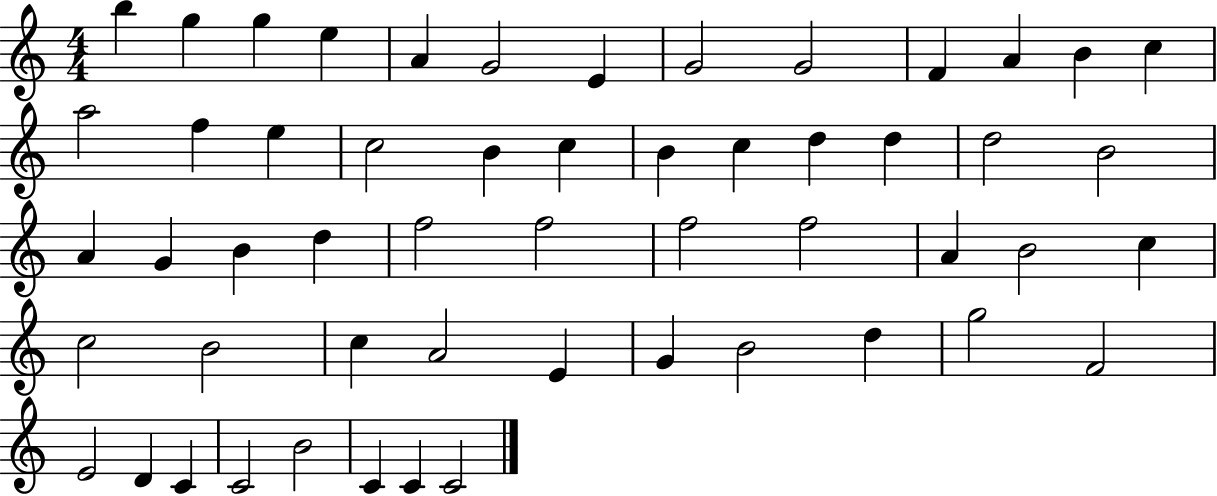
B5/q G5/q G5/q E5/q A4/q G4/h E4/q G4/h G4/h F4/q A4/q B4/q C5/q A5/h F5/q E5/q C5/h B4/q C5/q B4/q C5/q D5/q D5/q D5/h B4/h A4/q G4/q B4/q D5/q F5/h F5/h F5/h F5/h A4/q B4/h C5/q C5/h B4/h C5/q A4/h E4/q G4/q B4/h D5/q G5/h F4/h E4/h D4/q C4/q C4/h B4/h C4/q C4/q C4/h